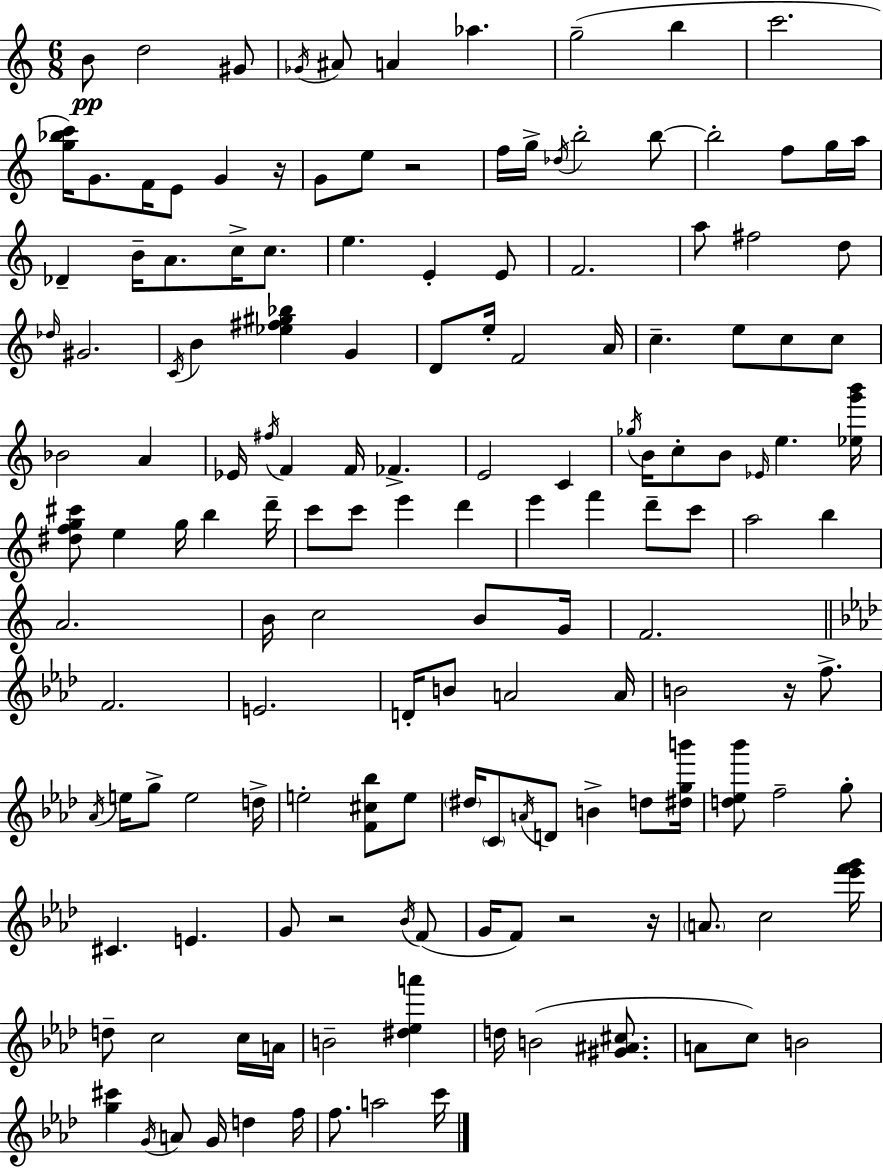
B4/e D5/h G#4/e {Gb4/s} A#4/e A4/q Ab5/q. G5/h B5/q C6/h. [G5,Bb5,C6]/s G4/e. F4/s E4/e G4/q R/s G4/e E5/e R/h F5/s G5/s {Db5/s} B5/h B5/e B5/h F5/e G5/s A5/s Db4/q B4/s A4/e. C5/s C5/e. E5/q. E4/q E4/e F4/h. A5/e F#5/h D5/e {Db5/s} G#4/h. {C4/s} B4/q [Eb5,F#5,G#5,Bb5]/q G4/q D4/e E5/s F4/h A4/s C5/q. E5/e C5/e C5/e Bb4/h A4/q Eb4/s {F#5/s} F4/q F4/s Fb4/q. E4/h C4/q {Gb5/s} B4/s C5/e B4/e {Eb4/s} E5/q. [Eb5,G6,B6]/s [D#5,F5,G5,C#6]/e E5/q G5/s B5/q D6/s C6/e C6/e E6/q D6/q E6/q F6/q D6/e C6/e A5/h B5/q A4/h. B4/s C5/h B4/e G4/s F4/h. F4/h. E4/h. D4/s B4/e A4/h A4/s B4/h R/s F5/e. {Ab4/s} E5/s G5/e E5/h D5/s E5/h [F4,C#5,Bb5]/e E5/e D#5/s C4/e {A4/s} D4/e B4/q D5/e [D#5,G5,B6]/s [D5,Eb5,Bb6]/e F5/h G5/e C#4/q. E4/q. G4/e R/h {Bb4/s} F4/e G4/s F4/e R/h R/s A4/e. C5/h [Eb6,F6,G6]/s D5/e C5/h C5/s A4/s B4/h [D#5,Eb5,A6]/q D5/s B4/h [G#4,A#4,C#5]/e. A4/e C5/e B4/h [G5,C#6]/q {G4/s} A4/e G4/s D5/q F5/s F5/e. A5/h C6/s